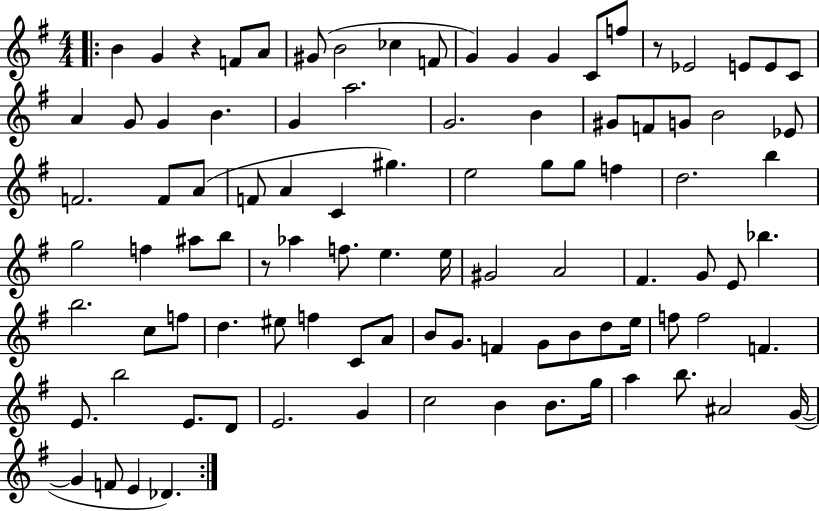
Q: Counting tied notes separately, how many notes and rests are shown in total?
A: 96